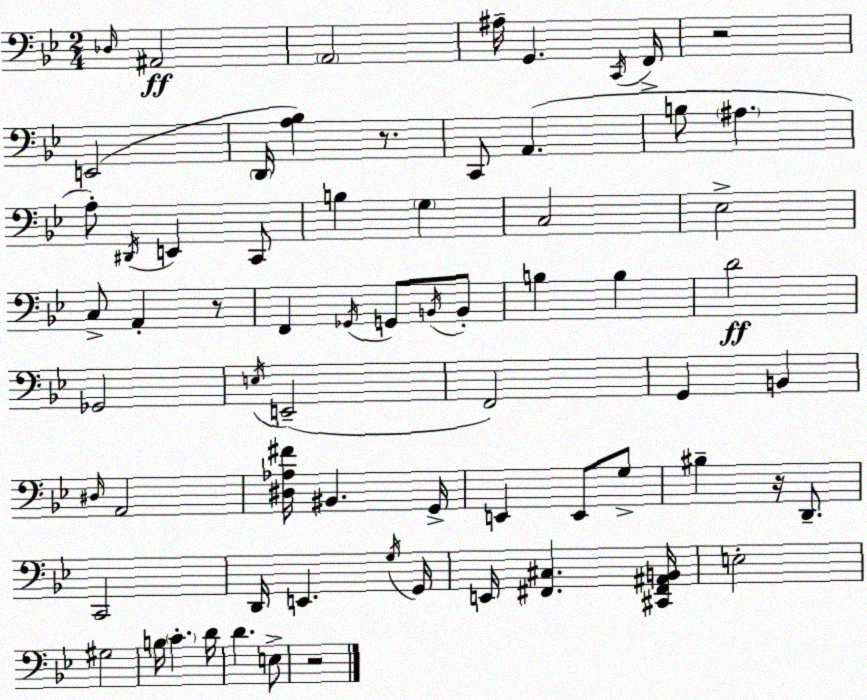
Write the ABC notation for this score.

X:1
T:
M:2/4
L:1/8
K:Gm clef=bass
{_D,/2} !ff!^A,,4 | A,,4 | !tenuto!^A,/2 G,,3 {/C,,/2} !accent!F,,/2 | z4 |
(=E,,4 | D,,/2 [A,B,]2) z3/2 | C,, (A,,3 | =B, ^A,3 |
.A,) {/^D,,/2} =E,,2 C,, | =B,2 G,2 | C,4 | !accent!E,4 |
!accent!C, .A,,2 z | F,,2 {/_G,,/2} =G,, {/=B,,/2} .=B,, | =B,2 =B,2 | !ff!D4 |
_G,,4 | {/=E,/2} (!tenuto!=E,,4 | F,,4) | G,,2 =B,,2 |
{^D,/2} A,,4 | [^D,_A,^F]/2 ^B,,3 !accent!G,,/2 | =E,,2 =E,, !accent!G, | !tenuto!^B,2 z/2 !tenuto!D,,3/2 |
C,,4 | D,,/2 =E,,3 {/G,/2} G,,/2 | =E,,/2 [^F,,^C,]3 [^C,,^F,,^A,,=B,,]/2 | .=E,4 |
^G,4 | =B,/2 .C3 D/2 | D3 !accent!=E, | z4 |]